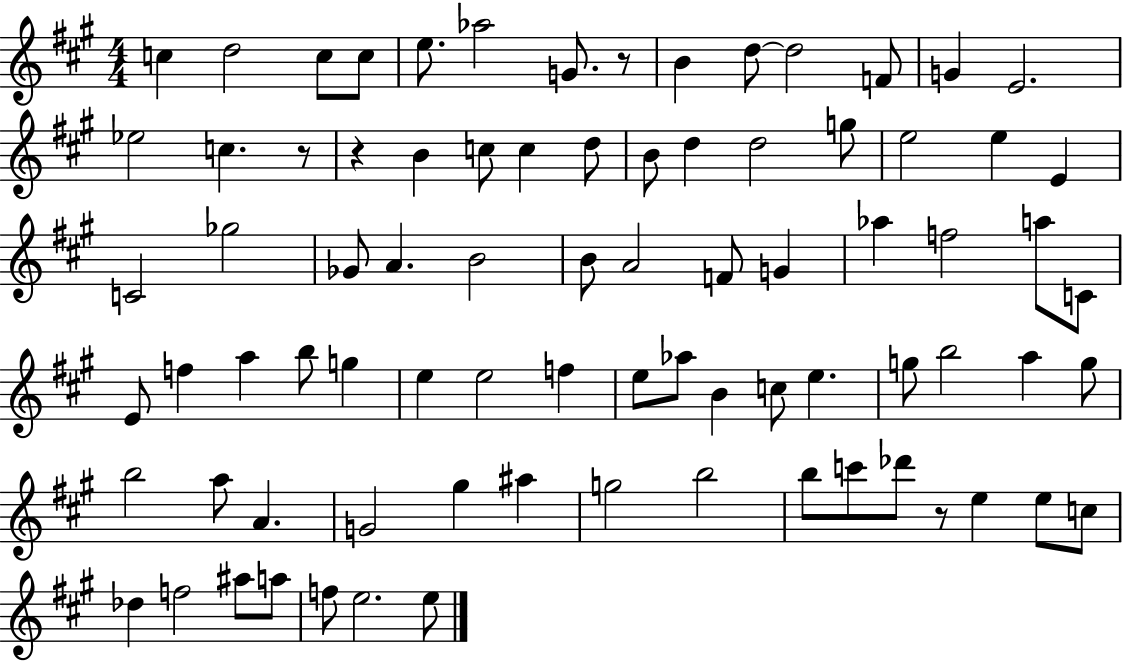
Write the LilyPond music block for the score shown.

{
  \clef treble
  \numericTimeSignature
  \time 4/4
  \key a \major
  c''4 d''2 c''8 c''8 | e''8. aes''2 g'8. r8 | b'4 d''8~ d''2 f'8 | g'4 e'2. | \break ees''2 c''4. r8 | r4 b'4 c''8 c''4 d''8 | b'8 d''4 d''2 g''8 | e''2 e''4 e'4 | \break c'2 ges''2 | ges'8 a'4. b'2 | b'8 a'2 f'8 g'4 | aes''4 f''2 a''8 c'8 | \break e'8 f''4 a''4 b''8 g''4 | e''4 e''2 f''4 | e''8 aes''8 b'4 c''8 e''4. | g''8 b''2 a''4 g''8 | \break b''2 a''8 a'4. | g'2 gis''4 ais''4 | g''2 b''2 | b''8 c'''8 des'''8 r8 e''4 e''8 c''8 | \break des''4 f''2 ais''8 a''8 | f''8 e''2. e''8 | \bar "|."
}